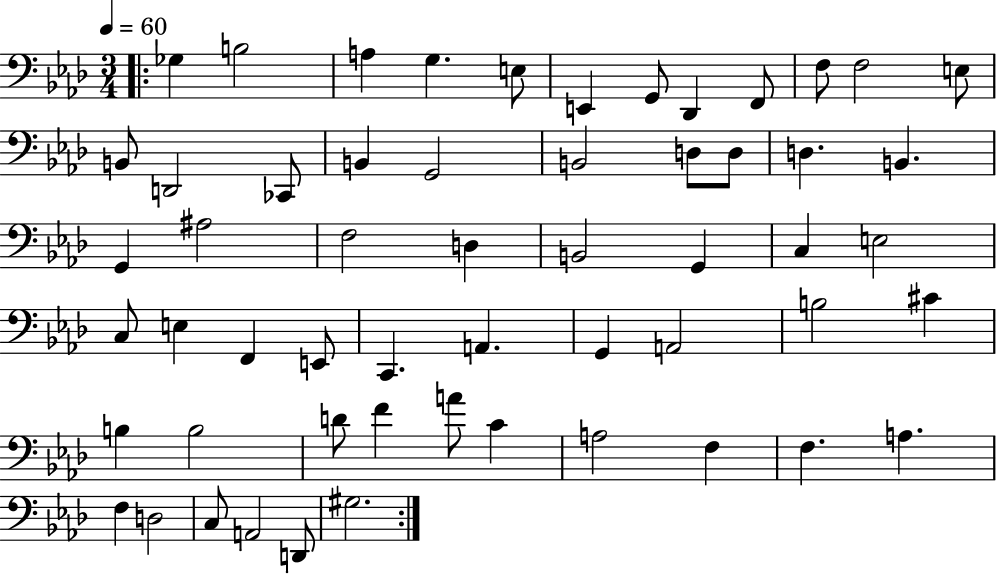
Gb3/q B3/h A3/q G3/q. E3/e E2/q G2/e Db2/q F2/e F3/e F3/h E3/e B2/e D2/h Cb2/e B2/q G2/h B2/h D3/e D3/e D3/q. B2/q. G2/q A#3/h F3/h D3/q B2/h G2/q C3/q E3/h C3/e E3/q F2/q E2/e C2/q. A2/q. G2/q A2/h B3/h C#4/q B3/q B3/h D4/e F4/q A4/e C4/q A3/h F3/q F3/q. A3/q. F3/q D3/h C3/e A2/h D2/e G#3/h.